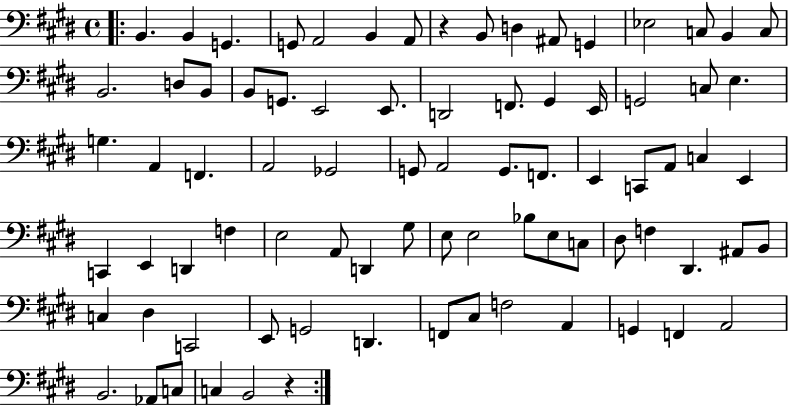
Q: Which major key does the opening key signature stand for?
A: E major